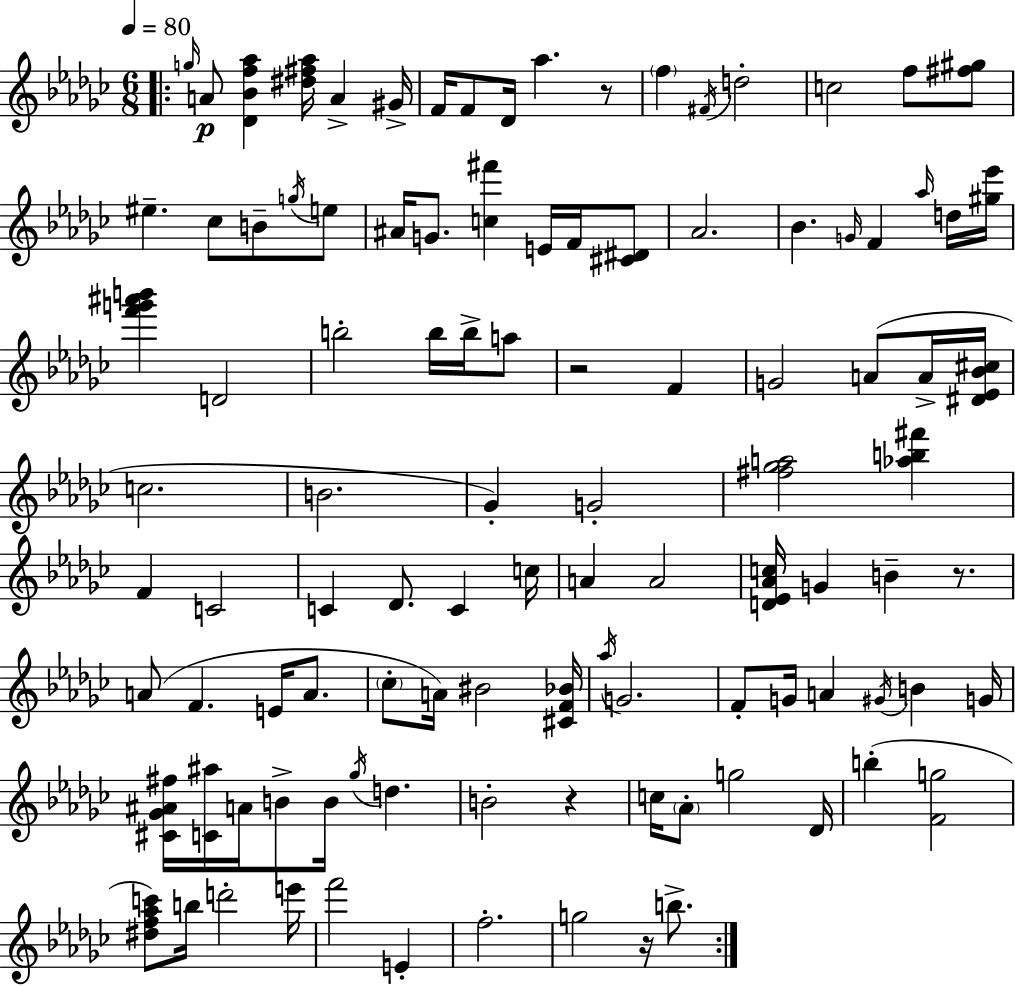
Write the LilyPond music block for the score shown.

{
  \clef treble
  \numericTimeSignature
  \time 6/8
  \key ees \minor
  \tempo 4 = 80
  \repeat volta 2 { \bar ".|:" \grace { g''16 }\p a'8 <des' bes' f'' aes''>4 <dis'' fis'' aes''>16 a'4-> gis'16-> | f'16 f'8 des'16 aes''4. r8 | \parenthesize f''4 \acciaccatura { fis'16 } d''2-. | c''2 f''8 <fis'' gis''>8 | \break eis''4.-- ces''8 b'8-- \acciaccatura { g''16 } e''8 | ais'16 g'8. <c'' fis'''>4 e'16 f'16 <cis' dis'>8 | aes'2. | bes'4. \grace { g'16 } f'4 \grace { aes''16 } d''16 <gis'' ees'''>16 | \break <f''' g''' ais''' b'''>4 d'2 | b''2-. b''16 b''16-> a''8 | r2 f'4 | g'2 a'8( a'16-> <dis' ees' bes' cis''>16 | \break c''2. | b'2. | ges'4-.) g'2-. | <fis'' ges'' a''>2 <aes'' b'' fis'''>4 | \break f'4 c'2 | c'4 des'8. c'4 c''16 | a'4 a'2 | <d' ees' aes' c''>16 g'4 b'4-- r8. | \break a'8( f'4. e'16 a'8. | \parenthesize ces''8-. a'16) bis'2 <cis' f' bes'>16 | \acciaccatura { aes''16 } g'2. | f'8-. g'16 a'4 \acciaccatura { gis'16 } b'4 g'16 | \break <cis' ges' ais' fis''>16 <c' ais''>16 a'16 b'8-> b'16 \acciaccatura { ges''16 } d''4. | b'2-. r4 | c''16 \parenthesize aes'8-. g''2 des'16 | b''4-.( <f' g''>2 | \break <dis'' f'' aes'' c'''>8) b''16 d'''2-. e'''16 | f'''2 e'4-. | f''2.-. | g''2 r16 b''8.-> | \break }
}